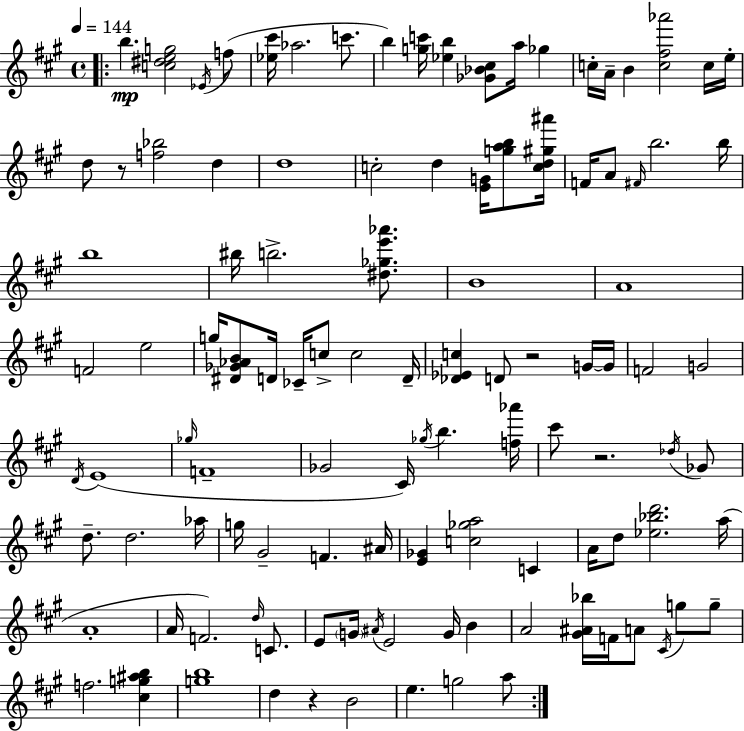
{
  \clef treble
  \time 4/4
  \defaultTimeSignature
  \key a \major
  \tempo 4 = 144
  \repeat volta 2 { \bar ".|:" b''4.\mp <c'' dis'' e'' g''>2 \acciaccatura { ees'16 } f''8( | <ees'' cis'''>16 aes''2. c'''8. | b''4) <g'' c'''>16 <ees'' b''>4 <ges' bes' cis''>8 a''16 ges''4 | c''16-. a'16-- b'4 <c'' fis'' aes'''>2 c''16 e''16-. | \break d''8 r8 <f'' bes''>2 d''4 | d''1 | c''2-. d''4 <e' g'>16 <g'' a'' b''>8 <c'' d'' gis'' ais'''>16 | f'16 a'8 \grace { fis'16 } b''2. b''16 | \break b''1 | bis''16 b''2.-> <dis'' ges'' e''' aes'''>8. | b'1 | a'1 | \break f'2 e''2 | g''16 <dis' ges' aes' b'>8 d'16 ces'16-- c''8-> c''2 d'16-- | <des' ees' c''>4 d'8 r2 g'16~ g'16 | f'2 g'2 | \break \acciaccatura { d'16 } e'1( | \grace { ges''16 } f'1-- | ges'2 cis'16) \acciaccatura { ges''16 } b''4. <f'' aes'''>16 | cis'''8 r2. \acciaccatura { des''16 } ges'8 | \break d''8.-- d''2. aes''16 | g''16 gis'2-- f'4. ais'16 | <e' ges'>4 <c'' ges'' a''>2 c'4 | a'16 d''8 <ees'' bes'' d'''>2. a''16( | \break a'1-. | a'16 f'2.) \grace { d''16 } c'8. | e'8 \parenthesize g'16 \acciaccatura { ais'16 } e'2 g'16 b'4 | a'2 <gis' ais' bes''>16 f'16 a'8 \acciaccatura { cis'16 } g''8 g''8-- | \break f''2. <cis'' g'' ais'' b''>4 | <g'' b''>1 | d''4 r4 b'2 | e''4. g''2 a''8 | \break }
}